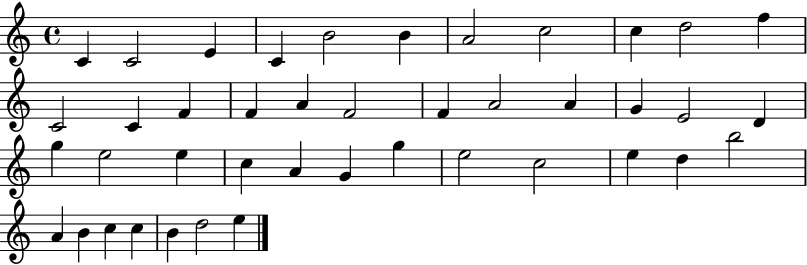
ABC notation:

X:1
T:
M:C
L:1/8
K:C
C2 C4 E2 | C2 B4 B2 | A4 c4 | c2 d4 f2 |
C4 C2 F2 | F2 A2 F4 | F2 A4 A2 | G2 E4 D2 |
g2 e4 e2 | c2 A2 G2 g2 | e4 c4 | e2 d2 b4 |
A2 B2 c2 c2 | B2 d4 e2 |]